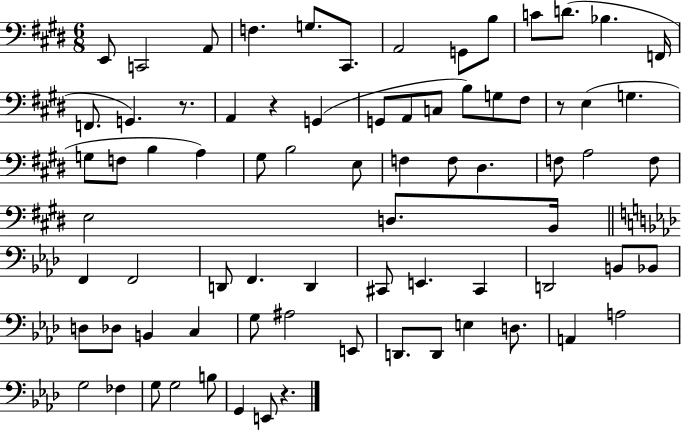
E2/e C2/h A2/e F3/q. G3/e. C#2/e. A2/h G2/e B3/e C4/e D4/e. Bb3/q. F2/s F2/e. G2/q. R/e. A2/q R/q G2/q G2/e A2/e C3/e B3/e G3/e F#3/e R/e E3/q G3/q. G3/e F3/e B3/q A3/q G#3/e B3/h E3/e F3/q F3/e D#3/q. F3/e A3/h F3/e E3/h D3/e. B2/s F2/q F2/h D2/e F2/q. D2/q C#2/e E2/q. C#2/q D2/h B2/e Bb2/e D3/e Db3/e B2/q C3/q G3/e A#3/h E2/e D2/e. D2/e E3/q D3/e. A2/q A3/h G3/h Fb3/q G3/e G3/h B3/e G2/q E2/e R/q.